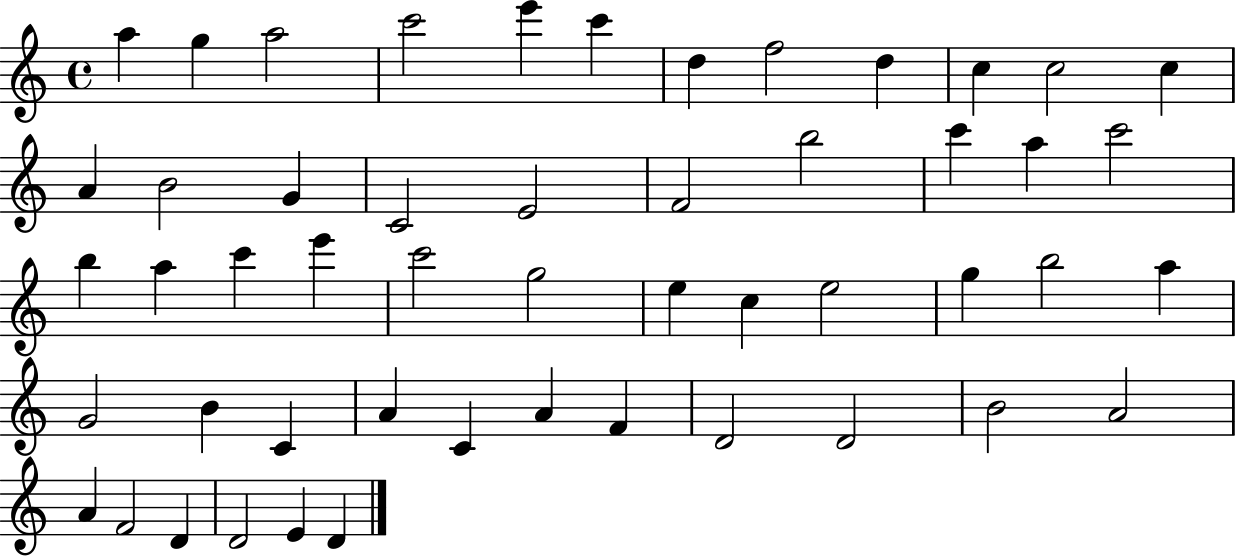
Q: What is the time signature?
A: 4/4